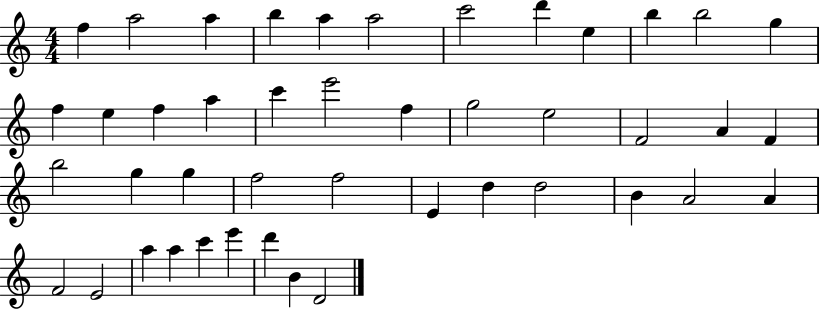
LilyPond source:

{
  \clef treble
  \numericTimeSignature
  \time 4/4
  \key c \major
  f''4 a''2 a''4 | b''4 a''4 a''2 | c'''2 d'''4 e''4 | b''4 b''2 g''4 | \break f''4 e''4 f''4 a''4 | c'''4 e'''2 f''4 | g''2 e''2 | f'2 a'4 f'4 | \break b''2 g''4 g''4 | f''2 f''2 | e'4 d''4 d''2 | b'4 a'2 a'4 | \break f'2 e'2 | a''4 a''4 c'''4 e'''4 | d'''4 b'4 d'2 | \bar "|."
}